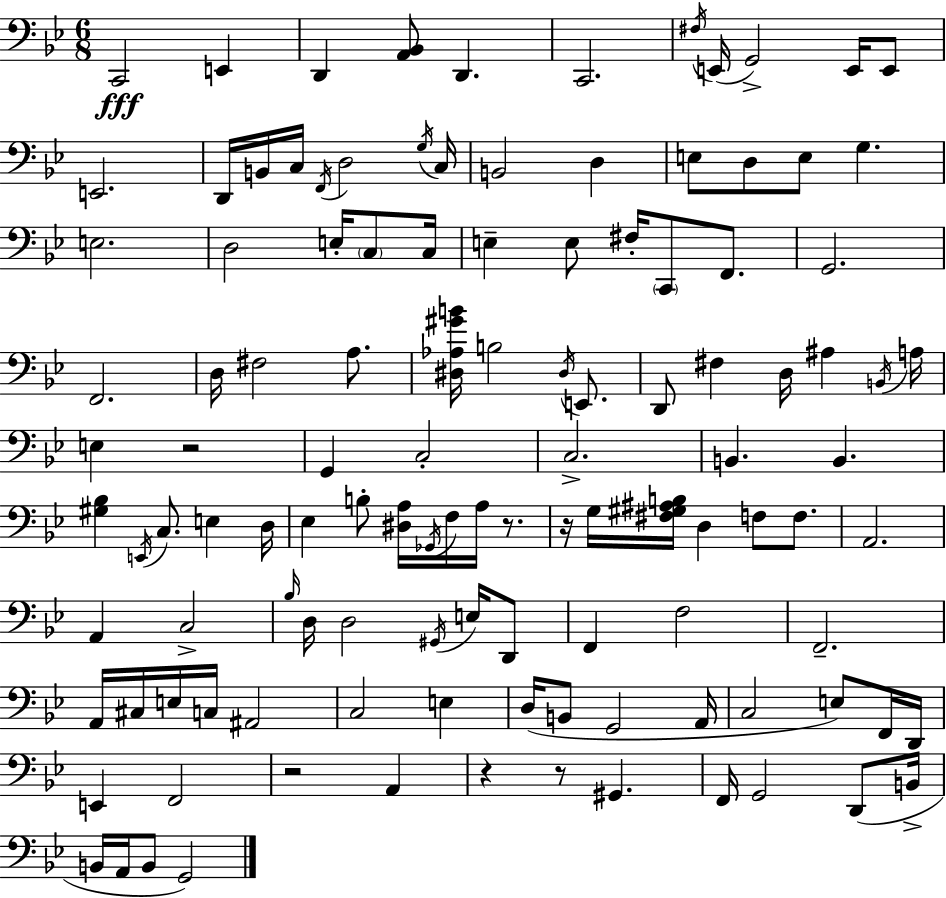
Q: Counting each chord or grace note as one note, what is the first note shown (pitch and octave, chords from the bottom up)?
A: C2